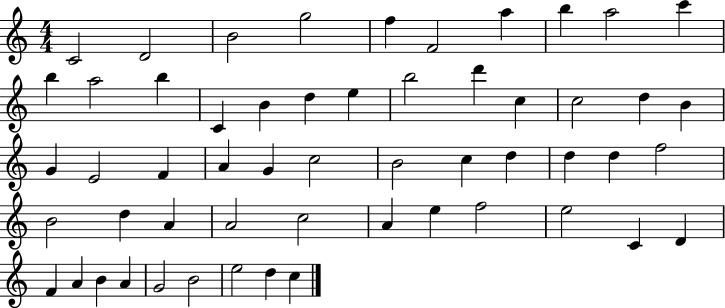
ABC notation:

X:1
T:
M:4/4
L:1/8
K:C
C4 D4 | B4 g4 | f2 F4 a2 | b2 a4 c'2 |
b2 a4 b2 | C2 B2 d2 e2 | b4 d'2 c2 | c4 d2 B2 |
G2 E4 F2 | A2 G2 c4 | B4 c2 d2 | d2 d2 f4 |
B4 d2 A2 | A4 c4 | A2 e2 f4 | e4 C2 D2 |
F2 A2 B2 A2 | G4 B4 | e4 d2 c2 |]